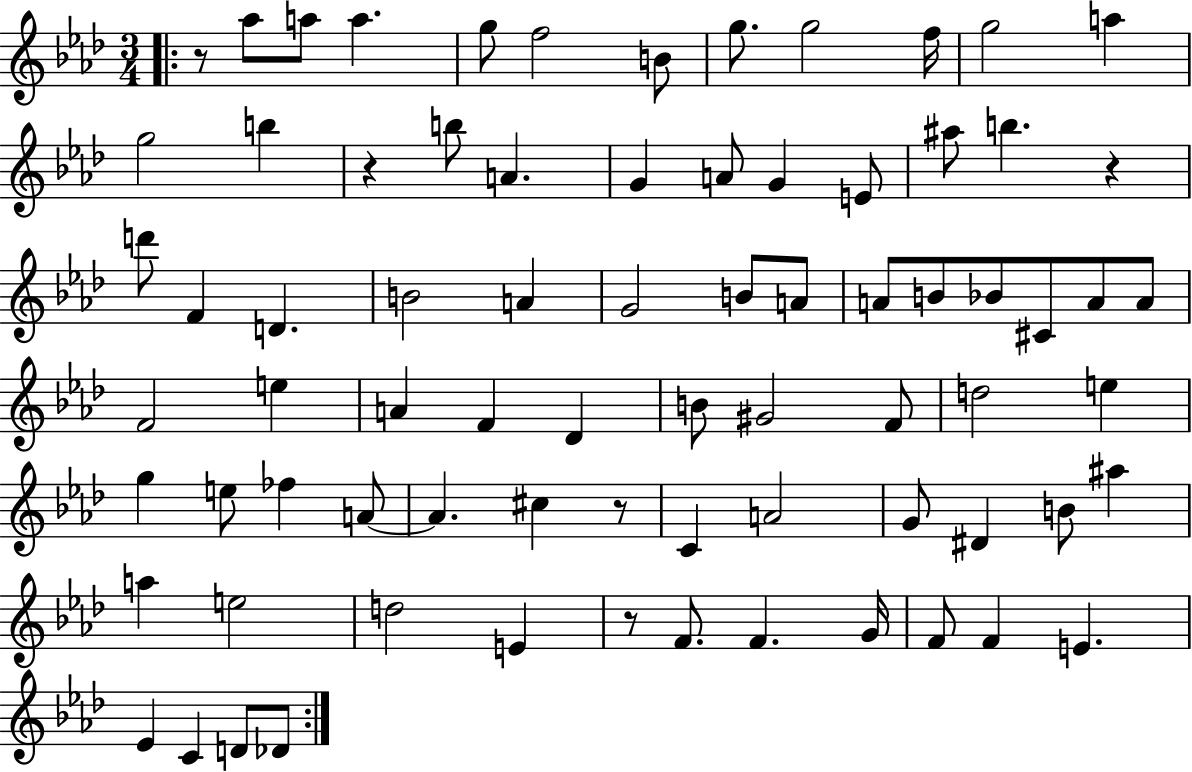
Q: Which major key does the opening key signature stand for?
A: Ab major